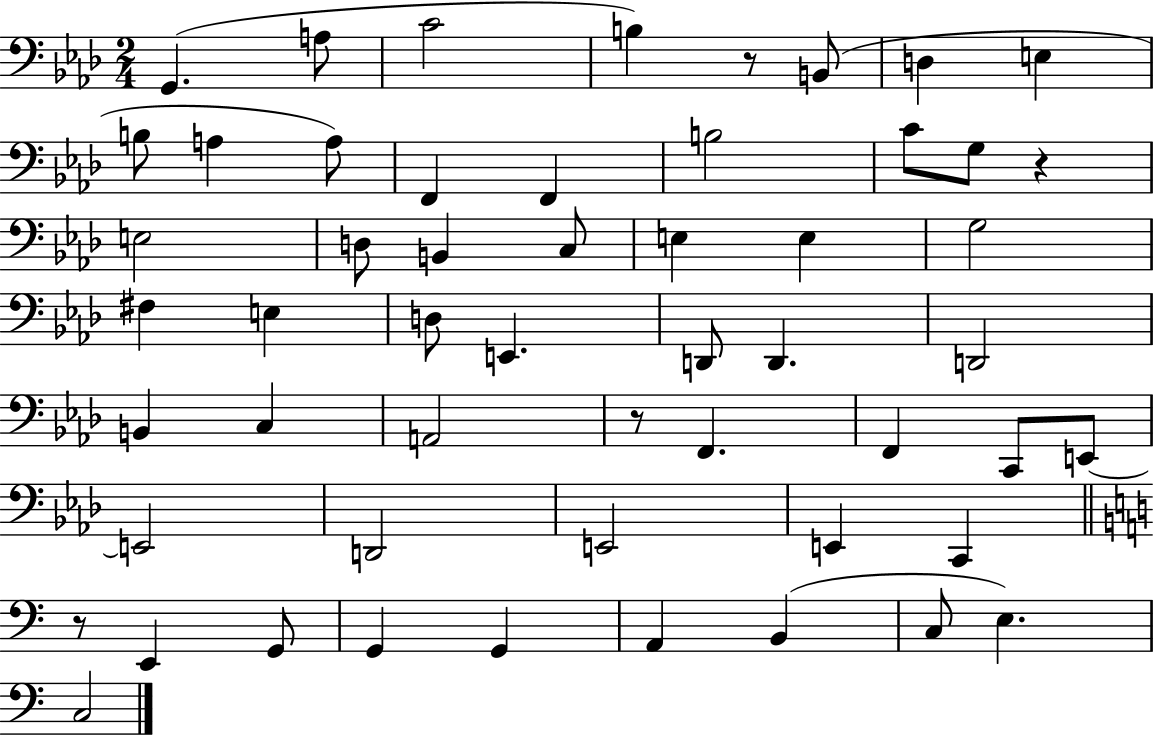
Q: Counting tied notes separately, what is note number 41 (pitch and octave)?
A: C2